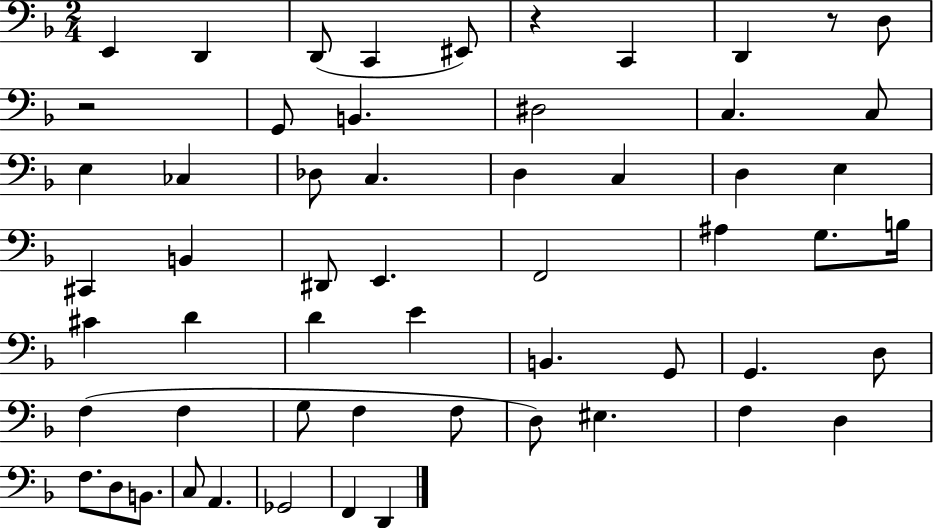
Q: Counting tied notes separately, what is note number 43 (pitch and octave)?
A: D3